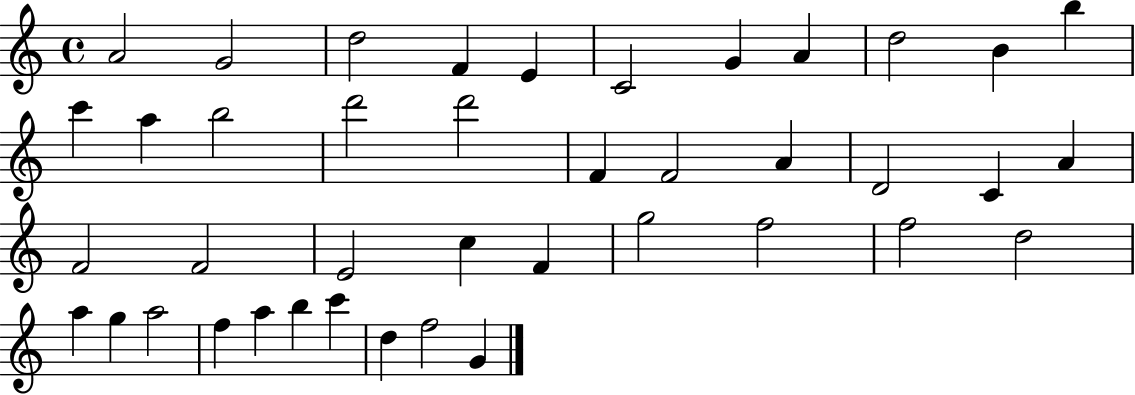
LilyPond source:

{
  \clef treble
  \time 4/4
  \defaultTimeSignature
  \key c \major
  a'2 g'2 | d''2 f'4 e'4 | c'2 g'4 a'4 | d''2 b'4 b''4 | \break c'''4 a''4 b''2 | d'''2 d'''2 | f'4 f'2 a'4 | d'2 c'4 a'4 | \break f'2 f'2 | e'2 c''4 f'4 | g''2 f''2 | f''2 d''2 | \break a''4 g''4 a''2 | f''4 a''4 b''4 c'''4 | d''4 f''2 g'4 | \bar "|."
}